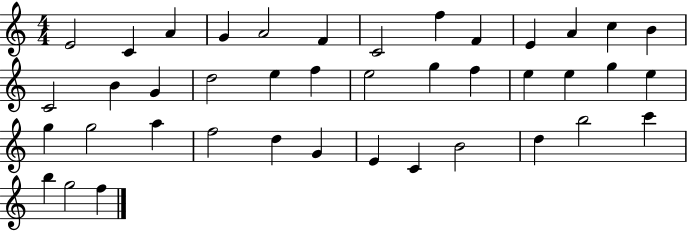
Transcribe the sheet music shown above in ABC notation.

X:1
T:
M:4/4
L:1/8
K:C
E4 C2 A2 | G2 A4 F2 | C4 f2 F2 | E2 A2 c2 B2 |
C4 B2 G2 | d4 e2 f2 | e4 g2 f2 | e2 e2 g2 e2 |
g2 g4 a2 | f4 d2 G2 | E2 C2 B4 | d2 b4 c'2 |
b2 g4 f2 |]